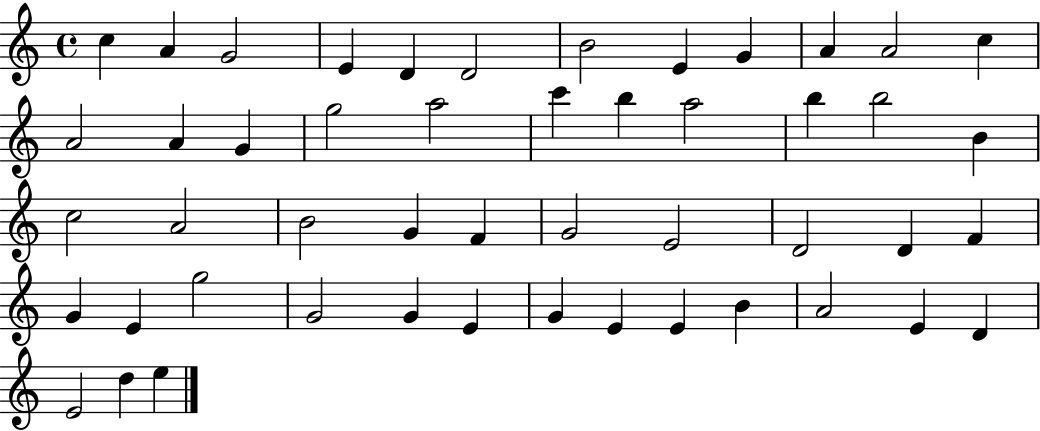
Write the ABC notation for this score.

X:1
T:
M:C
L:1/8
K:C
c2 A2 G4 | E2 D2 D4 | B4 E2 G2 | A2 A4 c2 |
A4 A2 G2 | g4 a4 | c'2 b2 a4 | b2 b4 B2 |
c4 A4 | B4 G2 F2 | G4 E4 | D4 D2 F2 |
G2 E2 g4 | G4 G2 E2 | G2 E2 E2 B2 | A4 E2 D2 |
E4 d2 e2 |]